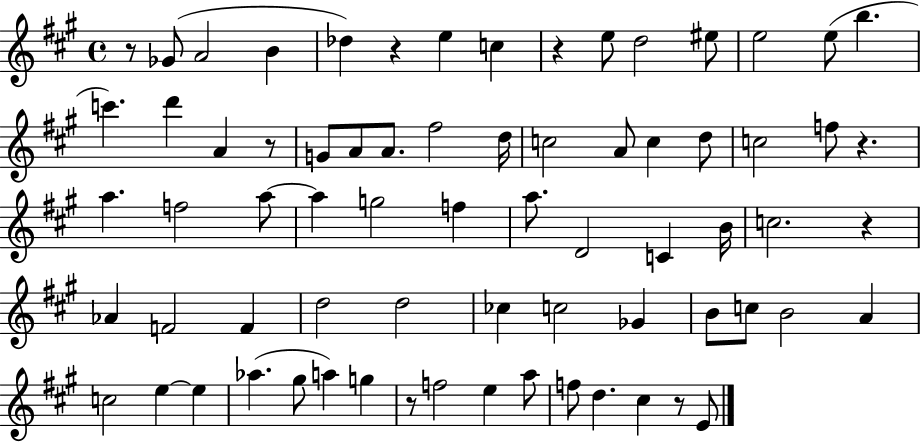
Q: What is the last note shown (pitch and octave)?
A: E4